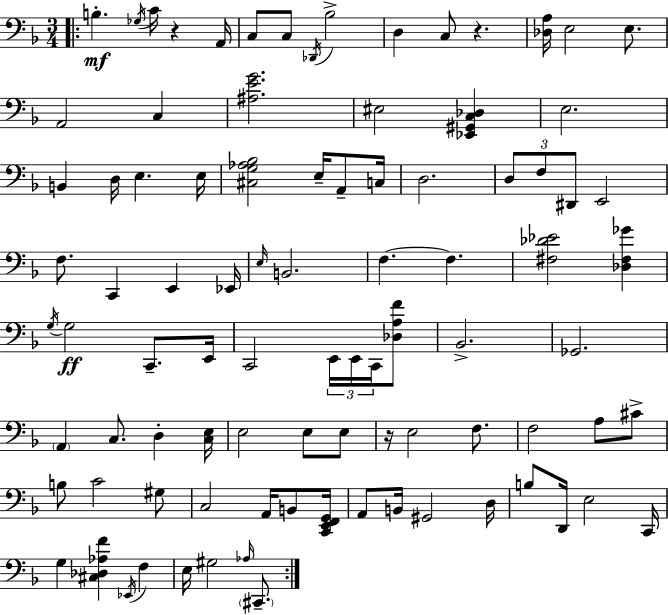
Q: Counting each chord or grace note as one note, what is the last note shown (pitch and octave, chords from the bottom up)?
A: C#2